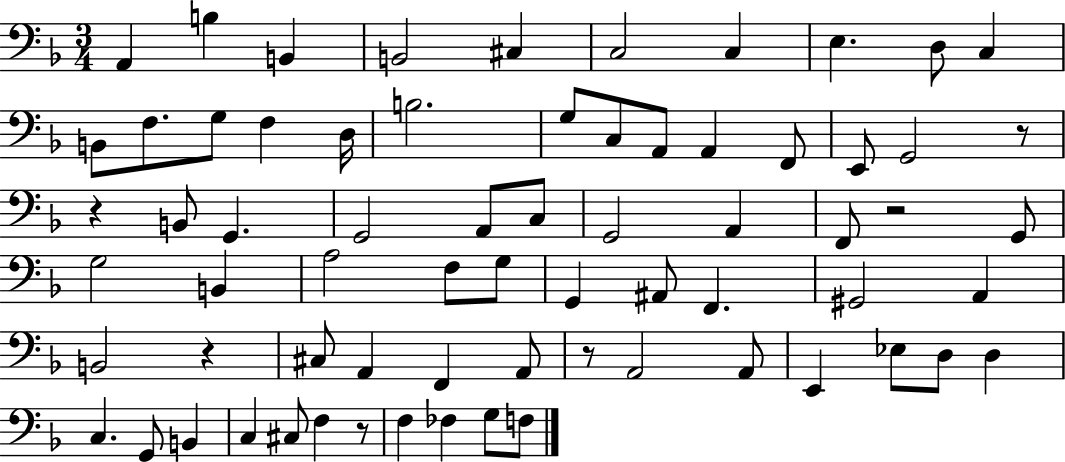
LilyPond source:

{
  \clef bass
  \numericTimeSignature
  \time 3/4
  \key f \major
  a,4 b4 b,4 | b,2 cis4 | c2 c4 | e4. d8 c4 | \break b,8 f8. g8 f4 d16 | b2. | g8 c8 a,8 a,4 f,8 | e,8 g,2 r8 | \break r4 b,8 g,4. | g,2 a,8 c8 | g,2 a,4 | f,8 r2 g,8 | \break g2 b,4 | a2 f8 g8 | g,4 ais,8 f,4. | gis,2 a,4 | \break b,2 r4 | cis8 a,4 f,4 a,8 | r8 a,2 a,8 | e,4 ees8 d8 d4 | \break c4. g,8 b,4 | c4 cis8 f4 r8 | f4 fes4 g8 f8 | \bar "|."
}